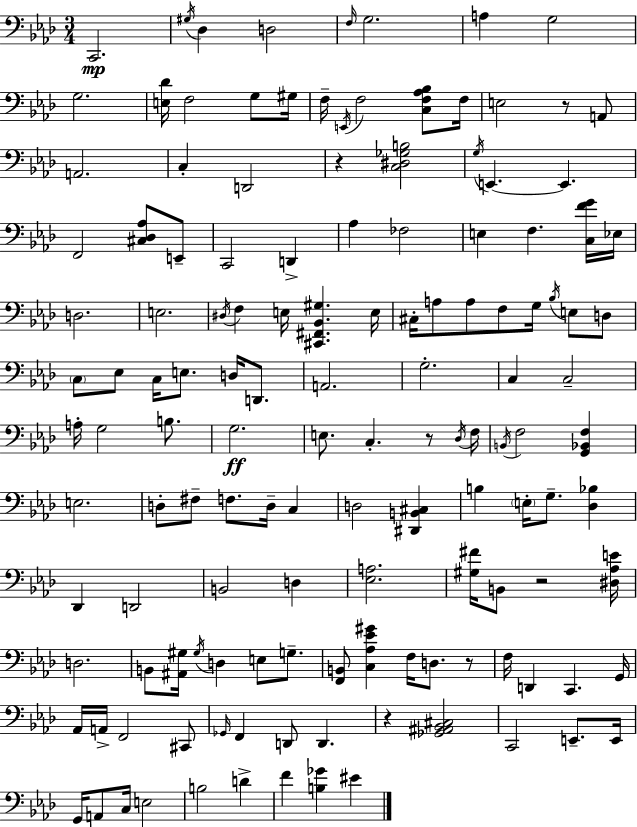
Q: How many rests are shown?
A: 6